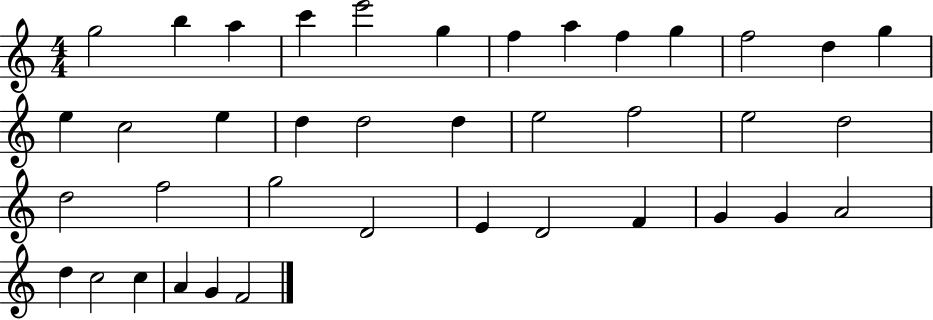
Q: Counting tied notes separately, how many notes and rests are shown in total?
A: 39